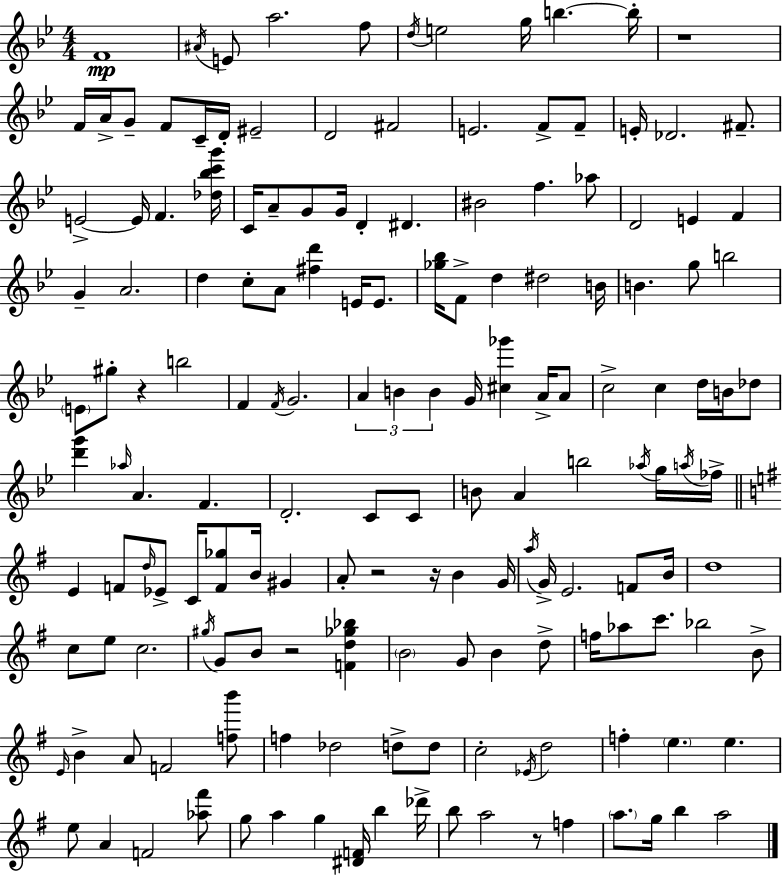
X:1
T:
M:4/4
L:1/8
K:Gm
!mp!F8 | {/^A/2} =E =a6 f | {/d/2} =e4 g/2 =b3- .=b/2 | z8 |
F/2 !accent!A/2 !tenuto!G F !tenuto!C/2 .D/2 !tenuto!^E4 | D4 ^F4 | =E6 !accent!F !tenuto!F | .=E/2 _D6 !tenuto!^F3/2 |
!accent!=E4- =E/2 F3 [_dbc'g']/2 | C/2 !tenuto!A G G/2 .D2 ^D3 | ^B4 f3 _a | D4 =E2 F2 |
!tenuto!G2 A6 | d2 .c A [^fd']2 =E/2 =E3/2 | [_gb]/2 !accent!F d2 ^d4 =B/2 | =B3 g =b4 |
=E .^g z2 =b4 | F2 {/F/2} G6 | (3A2 =B2 =B2 G/2 [^c_g']2 !accent!A/2 A | !accent!c4 c2 d/2 =B/2 _d |
[d'g']2 {_a/2} =A3 F3 | .D6 C C | =B A2 =b4 {/_a/2} g/2 {/=a/2} !accent!_f/2 ||
K:Em
E2 =F {d/2} !accent!_E C/2 [=F_g] B/2 ^G2 | .A z4 z/2 B2 G/2 | {/a/2} !accent!G/2 E6 =F B/2 | d8 |
c e c6 | {/^g/2} =G B z4 [=Fd_g_b]2 | B4 G B2 !accent!d | =f/2 _a c'3/2 _b4 !accent!=B |
{E/2} !accent!B2 A =F4 [=fb'] | =f2 _d4 !accent!=d =d | .c4 {/_E/2} d4 | .=f2 e3 e3 |
e A2 =F4 [_a^f'] | g a2 g2 [^D=F]/2 b2 !accent!_d'/2 | b a4 z =f2 | a3/2 g/2 b2 a4 |]